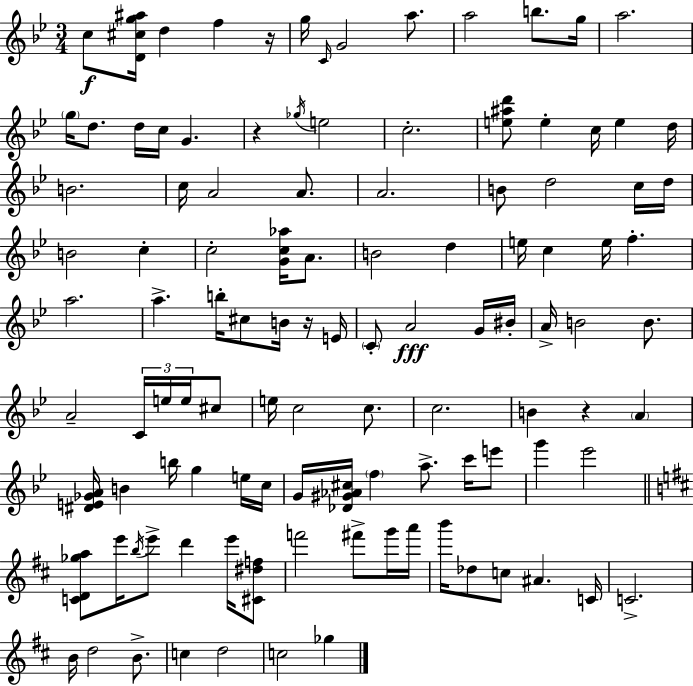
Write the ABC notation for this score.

X:1
T:
M:3/4
L:1/8
K:Bb
!f!c [D^cg^a]/2 d2 f2 z/2 | g/2 {C/2} G4 a3/2 | a4 =b3/2 g/2 | a6 |
g/2 d3/2 d/2 c/2 G3 | z2 {/_g/2} =e4 | .c6 | [=e^ad'] .=e2 c/2 =e2 d/2 |
=B6 | c/2 A4 A3/2 | A6 | =B d4 c/2 d/2 |
=B4 .c2 | .c4 [Gc_a]/2 =A3/2 | =B4 d2 | =e/2 c2 =e/2 .f3 |
a6 | !accent!a3 .=b/2 ^c =B/2 z/2 =E/2 | .C !fff!A4 G/2 .^B/2 | !accent!A/2 =B4 =B3/2 |
!tenuto!A4 (3C/2 =e/2 =e/2 ^c | =e/2 c4 c3/2 | c6 | =B2 z2 A2 |
[^D=E_GA]/2 =B2 =b/2 =g2 =e/2 c/2 | G/2 [_D^G_A^c]/2 f2 !accent!=a3/2 =c'/2 =e' | g'2 e'4 ||
K:D
[=CD_ga] e'/2 {/b/2} !accent!e' d'2 e'/2 [^C^d=f] | =f'4 !accent!^f' g'/2 a'/2 | b'/2 _d =c ^A3 =C/2 | !accent!=C6 |
B/2 d4 !accent!B3/2 | =c2 d4 | =c4 _g2 |]